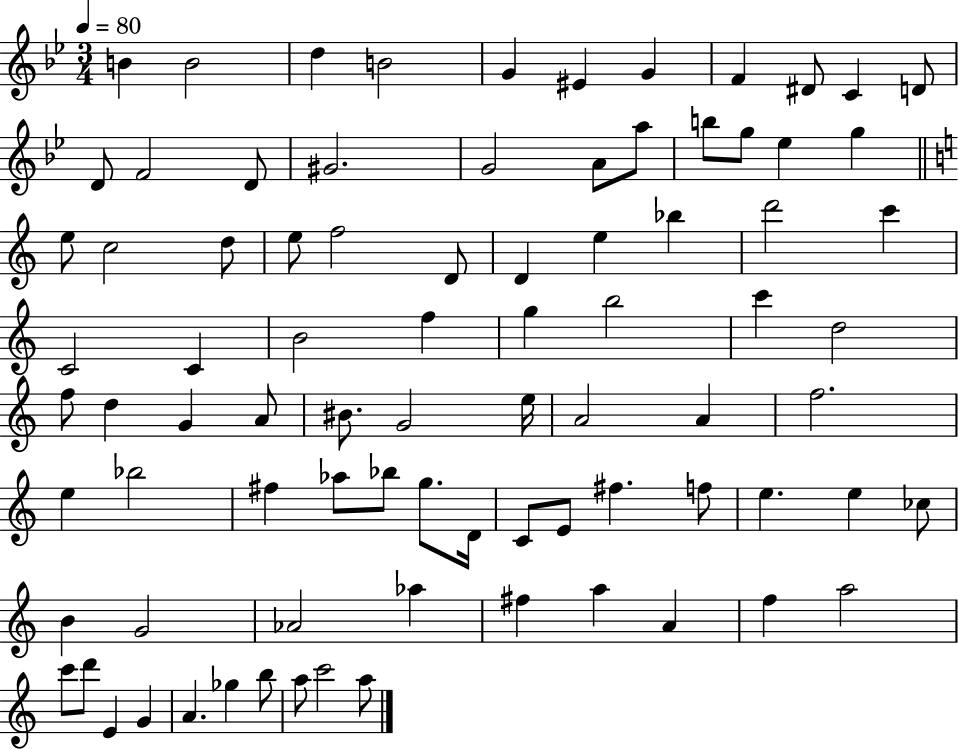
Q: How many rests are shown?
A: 0